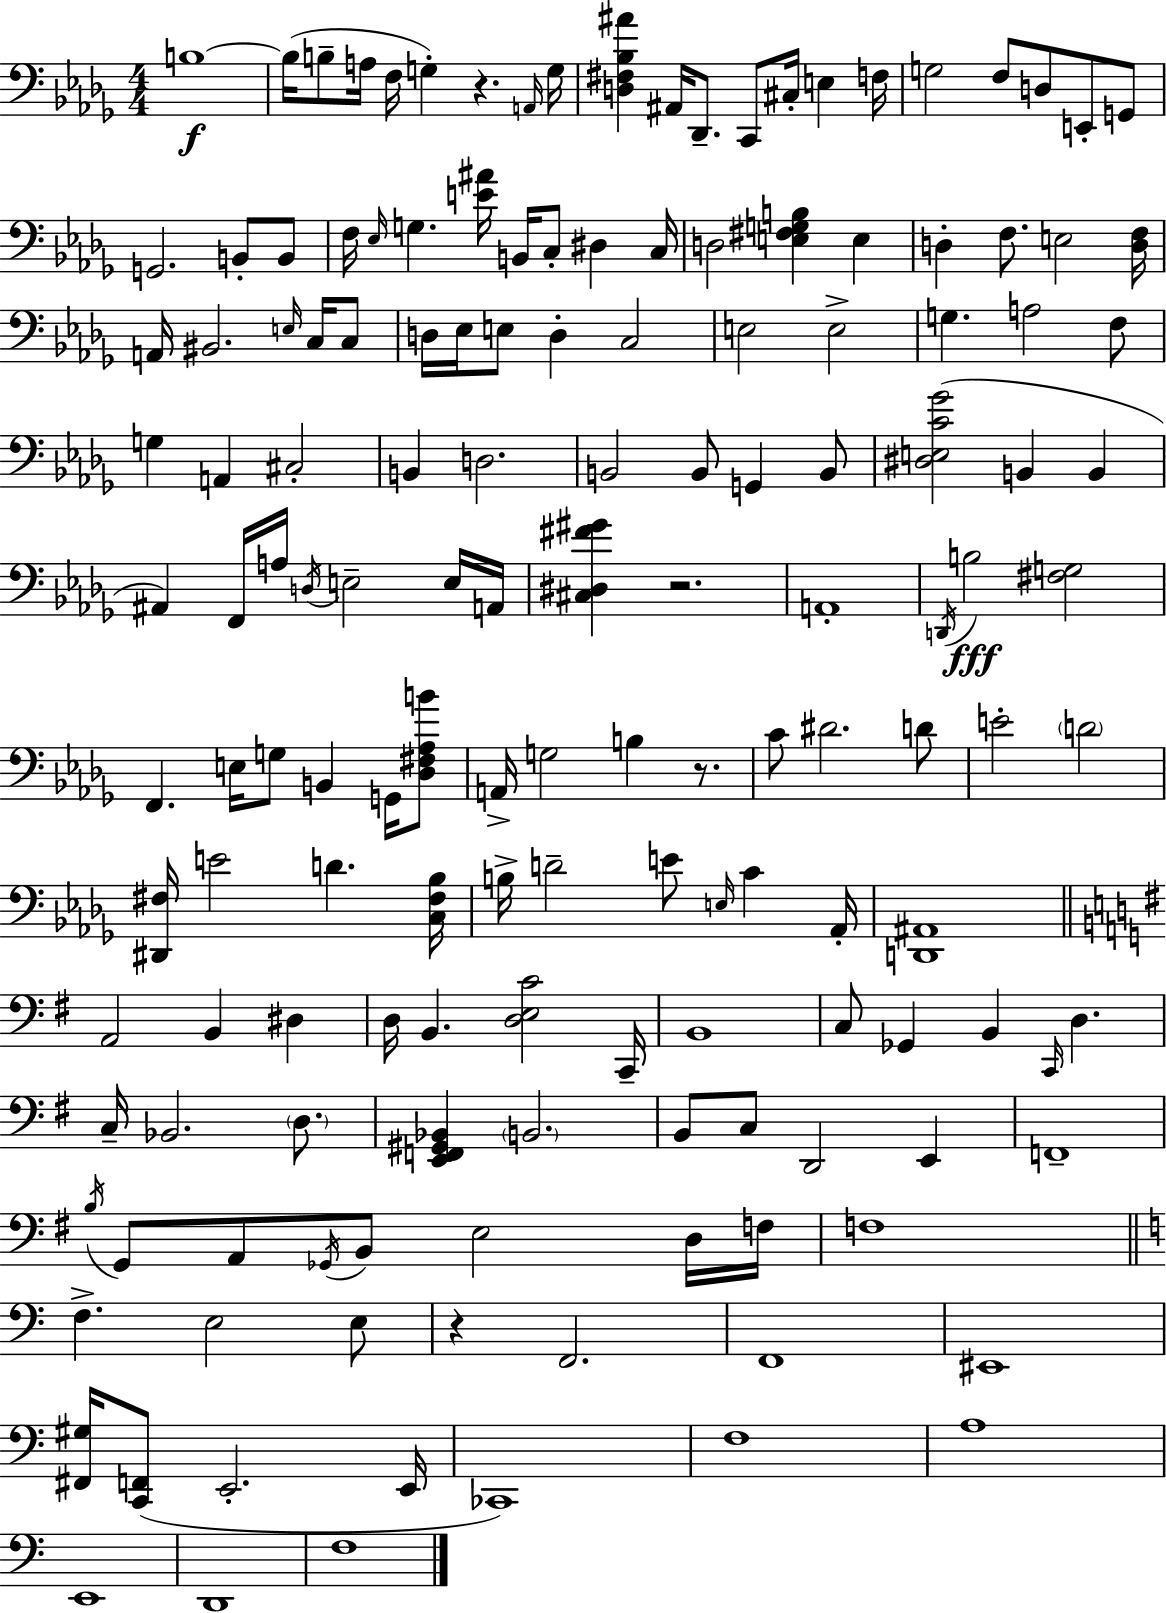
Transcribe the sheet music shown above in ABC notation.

X:1
T:
M:4/4
L:1/8
K:Bbm clef=bass
!f!=B,8- | (=B,/2 !tenuto!=B, =A,/2 F,/2 .=G,2) z3 {=A,,/2} =G,/2 | [=D,^F,B,^A]2 ^A,,/2 !tenuto!_D,,3/2 C,, .^C,/2 =E,2 =F,/2 | =G,4 F, =D, .=E,, =G,, |
=G,,6 .=B,, =B,, | F,/2 {E,/2} =G,3 [=E^A]/2 =B,,/2 .C, ^D,2 C,/2 | =D,4 [=E,^F,=G,=B,]2 =E,2 | .=D,2 F,3/2 =E,4 [=D,F,]/2 |
=A,,/2 ^B,,6 {=E,/2} C,/2 C, | =D,/2 E,/2 =E, .=D,2 C,4 | =E,4 !accent!=E,4 | =G,3 =A,4 F, |
=G,2 =A,,2 .^C,4 | =B,,2 =D,6 | =B,,4 =B,, =G,,2 =B,, | ([^D,=E,CG]4 =B,,2 =B,,2 |
^A,,2) F,,/2 =A,/2 {/=D,/2} !tenuto!=E,4 =E,/2 =A,,/2 | [^C,^D,^F^G]2 z6 | .=A,,8 | {/=D,,/2} !fff!=B,4 [^F,=G,]4 |
F,,3 =E,/2 =G, =B,,2 =G,,/2 [D,^F,A,=B] | !accent!=A,,/2 =G,4 =B,2 z3/2 | C ^D6 =D | .=E4 =D4 |
[^D,,^F,]/2 =E4 =D3 [C,^F,B,]/2 | !accent!=B,/2 !tenuto!=D4 =E {=E,/2} C2 .A,,/2 | [=D,,^A,,]8 ||
K:G clef=bass
A,,4 B,,2 ^D,2 | D,/2 B,,3 [D,E,C]4 !tenuto!C,,/2 | B,,8 | C, _G,,2 B,,2 {C,,/2} D,3 |
!tenuto!C,/2 _B,,6 D,3/2 | [E,,=F,,^G,,_B,,]2 =B,,6 | B,, C, D,,4 E,,2 | !tenuto!=F,,8 |
{/B,/2} G,, A,, {/_G,,/2} B,, E,4 D,/2 =F,/2 | =F,8 ||
K:C clef=bass
!accent!F,3 E,4 E, | z2 F,,6 | F,,8 | ^E,,8 |
[^F,,^G,]/2 ([C,,=F,,] .E,,6 E,,/2 | _C,,8) | F,8 | A,8 |
E,,8 | D,,8 | F,8 |]